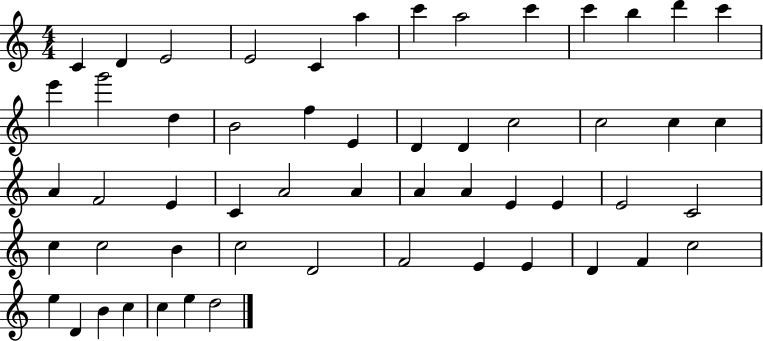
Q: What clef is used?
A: treble